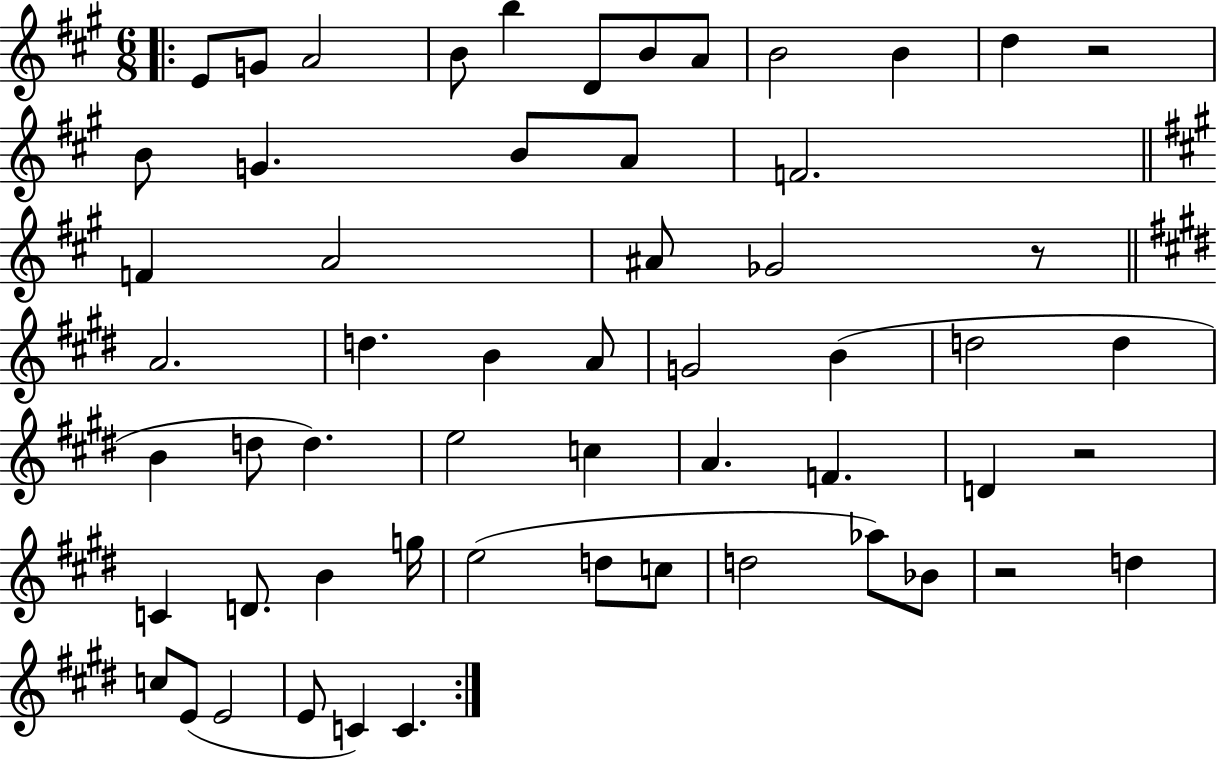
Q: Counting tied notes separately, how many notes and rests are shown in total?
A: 57